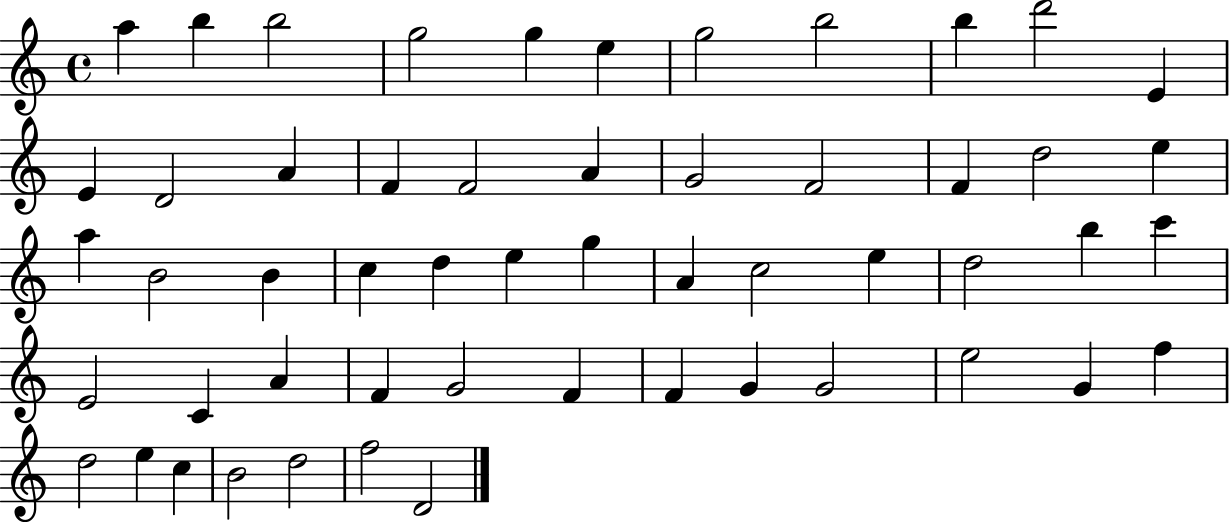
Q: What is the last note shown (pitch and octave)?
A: D4